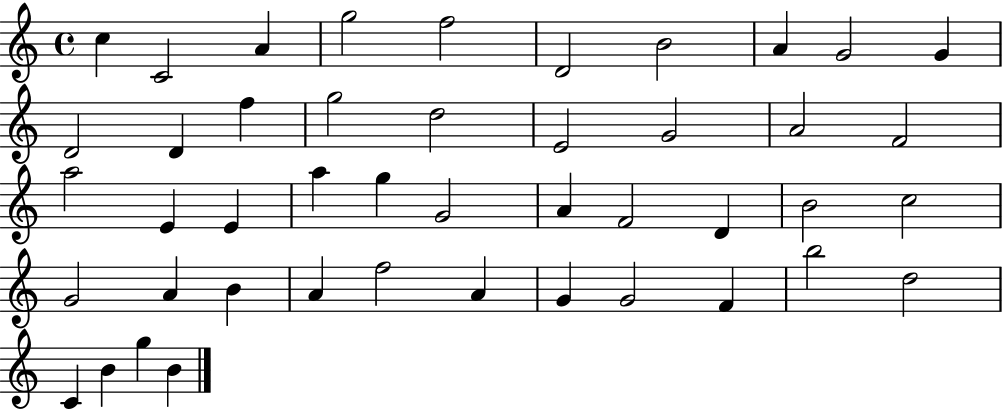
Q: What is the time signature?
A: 4/4